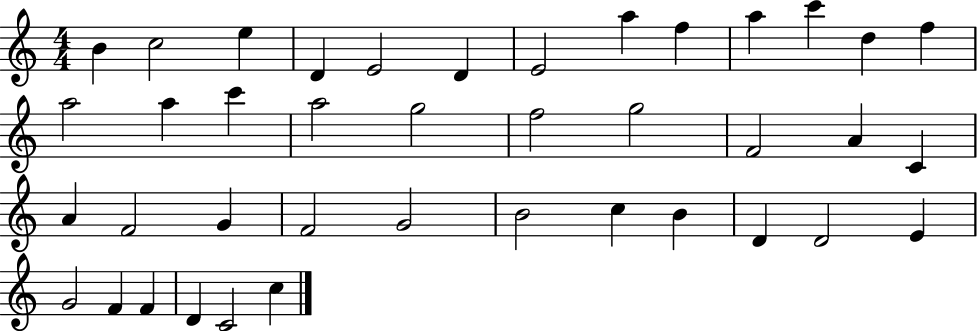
B4/q C5/h E5/q D4/q E4/h D4/q E4/h A5/q F5/q A5/q C6/q D5/q F5/q A5/h A5/q C6/q A5/h G5/h F5/h G5/h F4/h A4/q C4/q A4/q F4/h G4/q F4/h G4/h B4/h C5/q B4/q D4/q D4/h E4/q G4/h F4/q F4/q D4/q C4/h C5/q